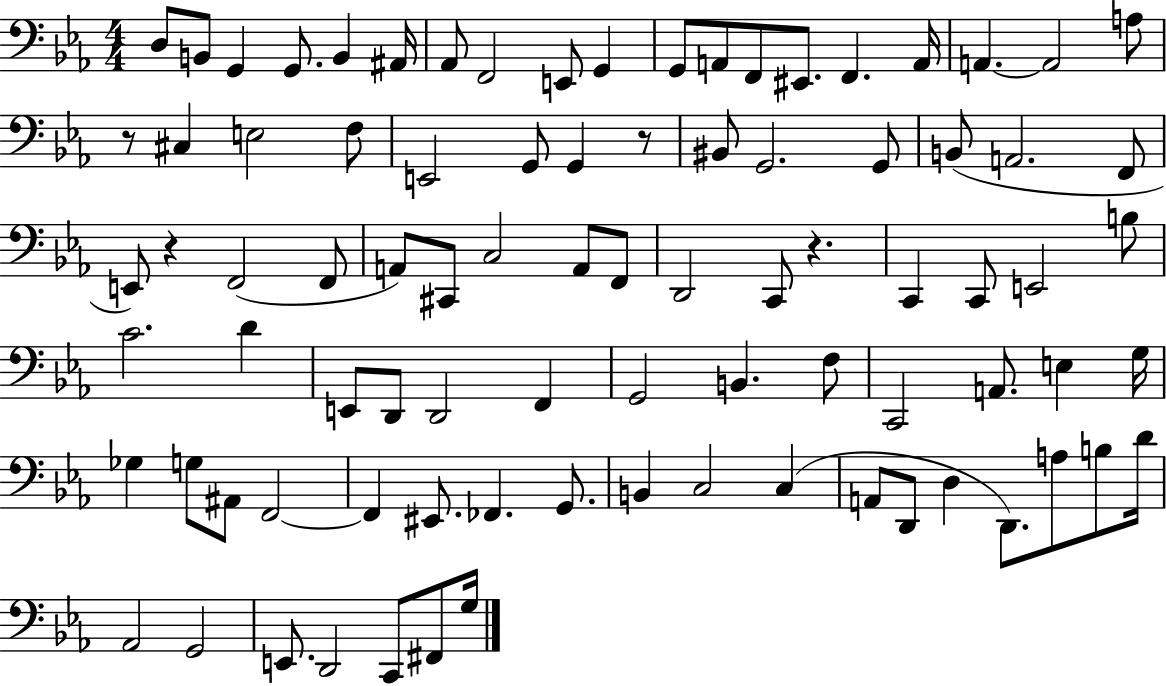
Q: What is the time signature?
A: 4/4